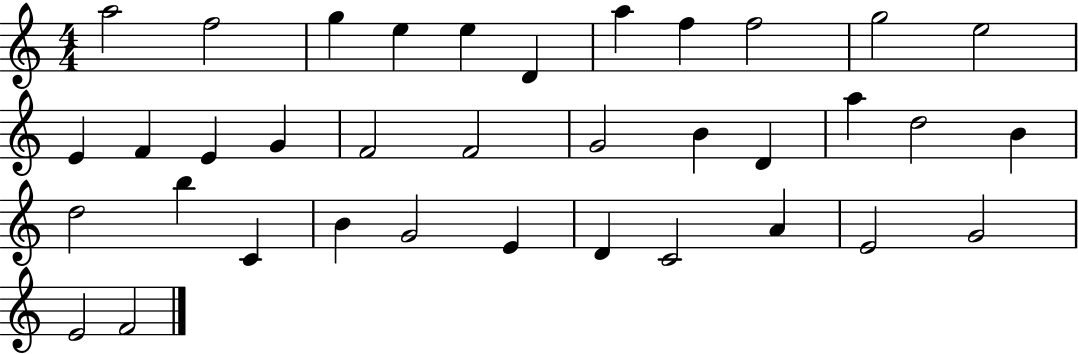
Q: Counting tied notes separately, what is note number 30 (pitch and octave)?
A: D4